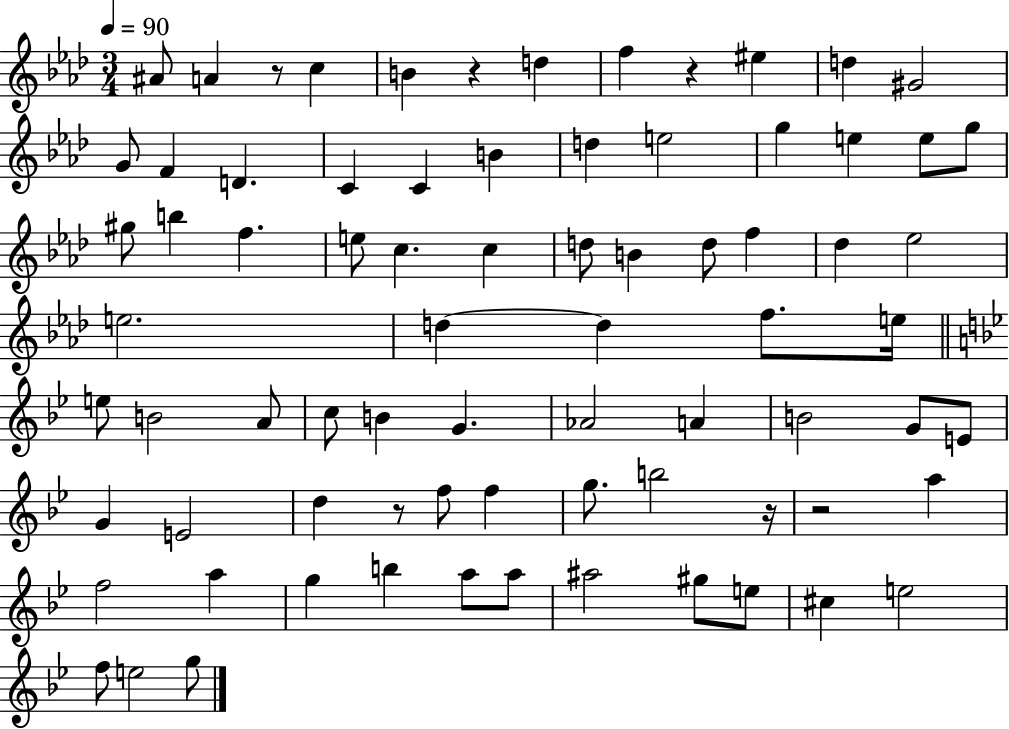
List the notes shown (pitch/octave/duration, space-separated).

A#4/e A4/q R/e C5/q B4/q R/q D5/q F5/q R/q E#5/q D5/q G#4/h G4/e F4/q D4/q. C4/q C4/q B4/q D5/q E5/h G5/q E5/q E5/e G5/e G#5/e B5/q F5/q. E5/e C5/q. C5/q D5/e B4/q D5/e F5/q Db5/q Eb5/h E5/h. D5/q D5/q F5/e. E5/s E5/e B4/h A4/e C5/e B4/q G4/q. Ab4/h A4/q B4/h G4/e E4/e G4/q E4/h D5/q R/e F5/e F5/q G5/e. B5/h R/s R/h A5/q F5/h A5/q G5/q B5/q A5/e A5/e A#5/h G#5/e E5/e C#5/q E5/h F5/e E5/h G5/e